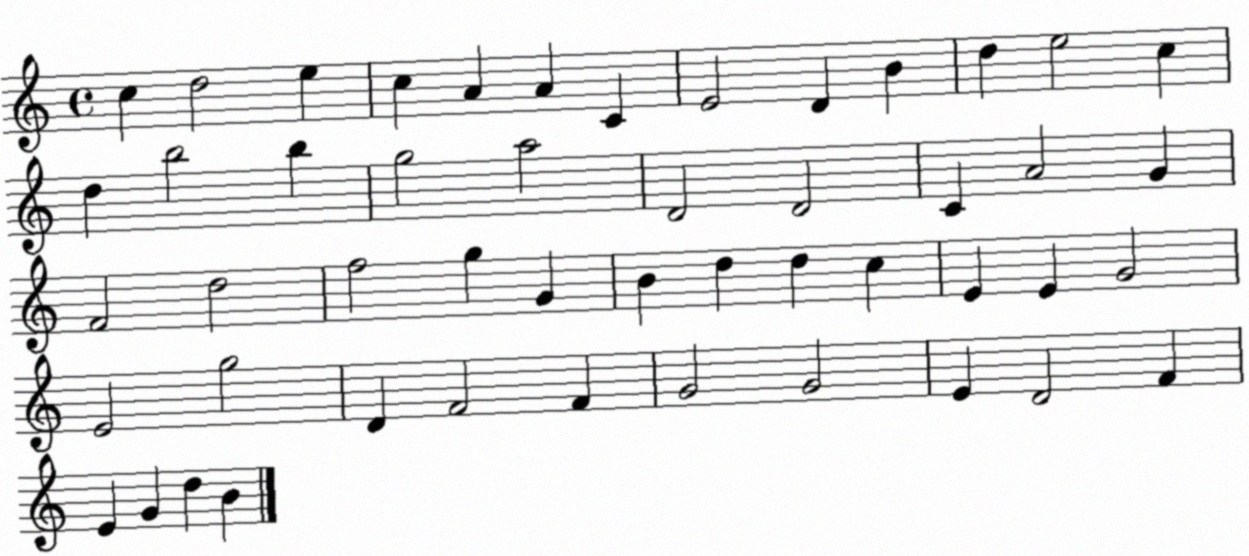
X:1
T:
M:C
L:1/8
K:C
c2 d4 e2 | c2 A2 A2 C2 | E4 D2 B2 | d2 e4 c2 |
d2 b4 b2 | g4 a4 | D4 D4 | C2 A4 G2 |
F4 d4 | f4 g2 G2 | B2 d2 d2 c2 | E2 E2 G4 |
E4 g4 | D2 F4 F2 | G4 G4 | E2 D4 F2 |
E2 G2 d2 B2 |]